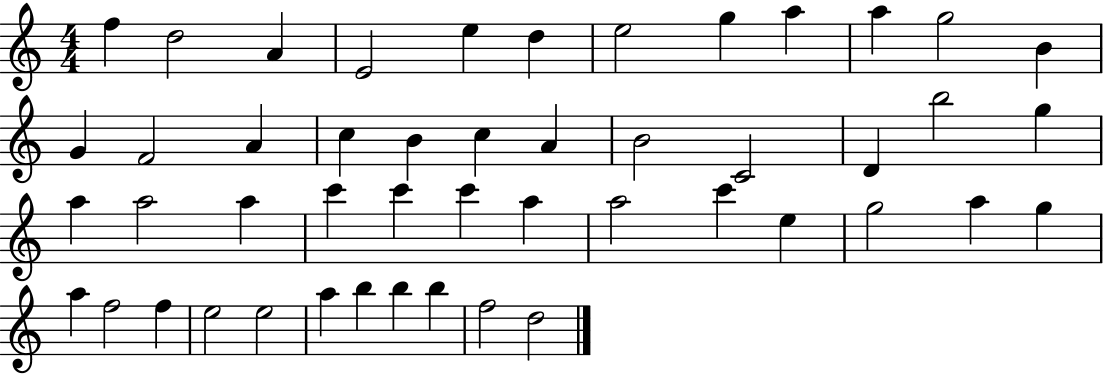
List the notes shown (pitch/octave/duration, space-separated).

F5/q D5/h A4/q E4/h E5/q D5/q E5/h G5/q A5/q A5/q G5/h B4/q G4/q F4/h A4/q C5/q B4/q C5/q A4/q B4/h C4/h D4/q B5/h G5/q A5/q A5/h A5/q C6/q C6/q C6/q A5/q A5/h C6/q E5/q G5/h A5/q G5/q A5/q F5/h F5/q E5/h E5/h A5/q B5/q B5/q B5/q F5/h D5/h